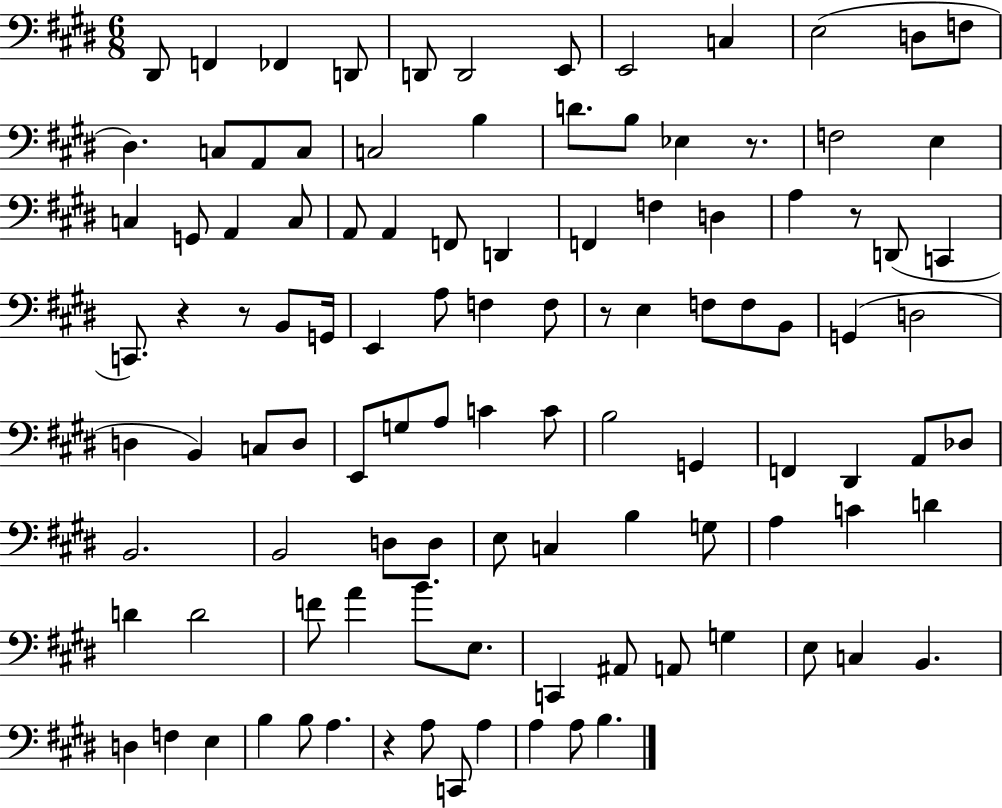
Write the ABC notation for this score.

X:1
T:
M:6/8
L:1/8
K:E clef=bass
D,, =F,,2 _F,,2 =D,, | =D,, =D,,4 E,, | E,,4 =C,2 | (E,4 =D, =F, |
D,3) =C, A,, =C, | =C,4 B,2 | =D3/2 B, _E,2 z3/2 | =F,4 E,2 |
=C,2 =G,, A,,2 =C, | A,, A,,2 =F,, =D,,2 | =F,,2 =F,2 =D,2 | A,2 z (=D,, =C,,2 |
=C,,3/2) z2 z B,, =G,,/2 | E,,2 A, =F,2 =F, | z E,2 =F, =F, B,, | (=G,,2 =D,4 |
=D,2 B,,2) =C, =D, | E,, =G, A, =C2 =C | B,4 =G,,2 | =F,,2 D,,2 A,, _D, |
B,,6 | B,,4 =D, =D, | E, =C,2 B,2 =G, | A,2 =C2 =D2 |
=D2 =D4 | =F A2 B3/2 E,3/2 | =C,,2 ^A,, =A,, =G,2 | E, =C,2 B,,3 |
=D,2 =F,2 E,2 | B,2 B, A,3 | z2 A, =C,, A,2 | A,2 A, B,3 |]